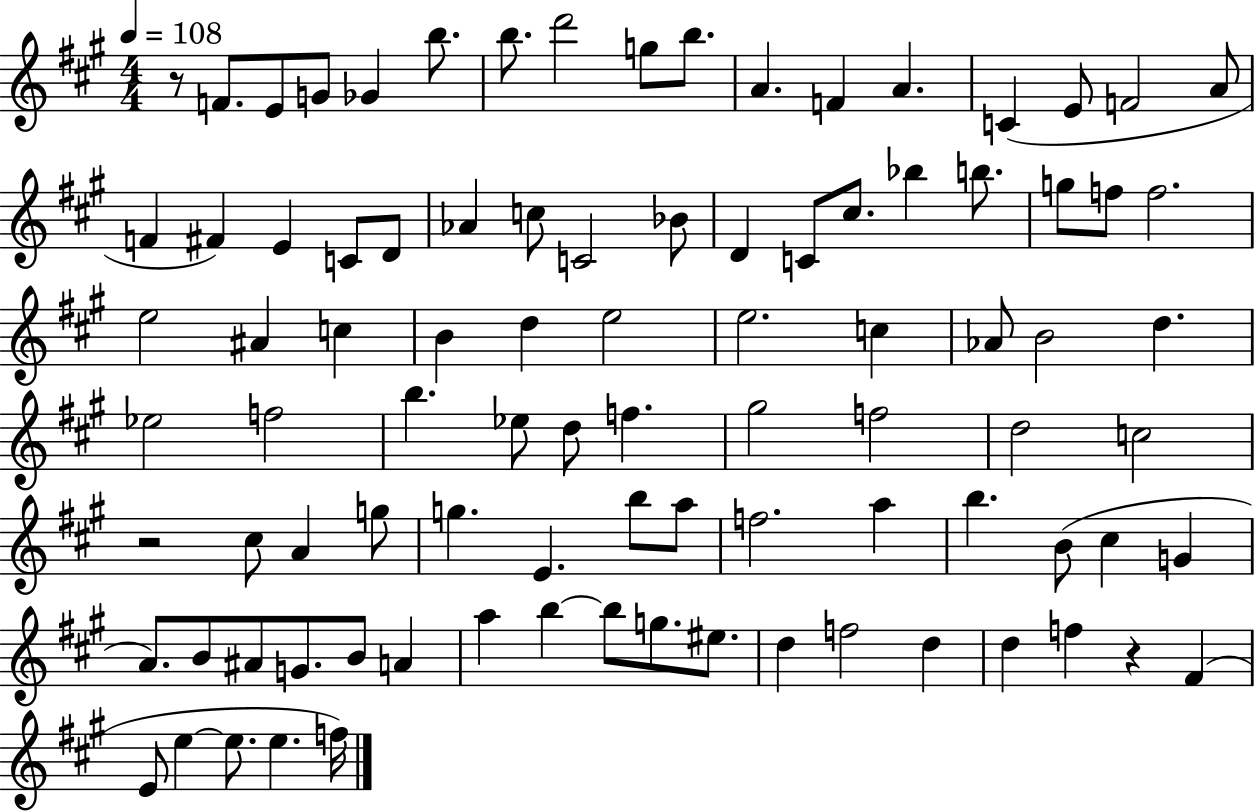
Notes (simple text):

R/e F4/e. E4/e G4/e Gb4/q B5/e. B5/e. D6/h G5/e B5/e. A4/q. F4/q A4/q. C4/q E4/e F4/h A4/e F4/q F#4/q E4/q C4/e D4/e Ab4/q C5/e C4/h Bb4/e D4/q C4/e C#5/e. Bb5/q B5/e. G5/e F5/e F5/h. E5/h A#4/q C5/q B4/q D5/q E5/h E5/h. C5/q Ab4/e B4/h D5/q. Eb5/h F5/h B5/q. Eb5/e D5/e F5/q. G#5/h F5/h D5/h C5/h R/h C#5/e A4/q G5/e G5/q. E4/q. B5/e A5/e F5/h. A5/q B5/q. B4/e C#5/q G4/q A4/e. B4/e A#4/e G4/e. B4/e A4/q A5/q B5/q B5/e G5/e. E#5/e. D5/q F5/h D5/q D5/q F5/q R/q F#4/q E4/e E5/q E5/e. E5/q. F5/s